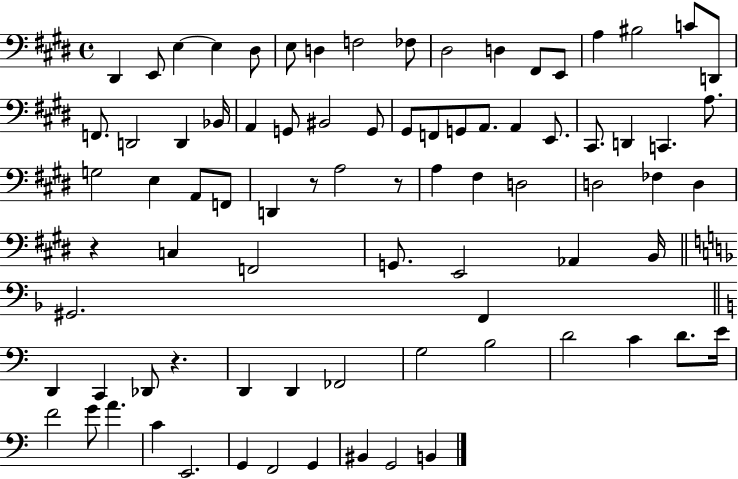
D#2/q E2/e E3/q E3/q D#3/e E3/e D3/q F3/h Fb3/e D#3/h D3/q F#2/e E2/e A3/q B#3/h C4/e D2/e F2/e. D2/h D2/q Bb2/s A2/q G2/e B#2/h G2/e G#2/e F2/e G2/e A2/e. A2/q E2/e. C#2/e. D2/q C2/q. A3/e. G3/h E3/q A2/e F2/e D2/q R/e A3/h R/e A3/q F#3/q D3/h D3/h Fb3/q D3/q R/q C3/q F2/h G2/e. E2/h Ab2/q B2/s G#2/h. F2/q D2/q C2/q Db2/e R/q. D2/q D2/q Fb2/h G3/h B3/h D4/h C4/q D4/e. E4/s F4/h G4/e A4/q. C4/q E2/h. G2/q F2/h G2/q B#2/q G2/h B2/q